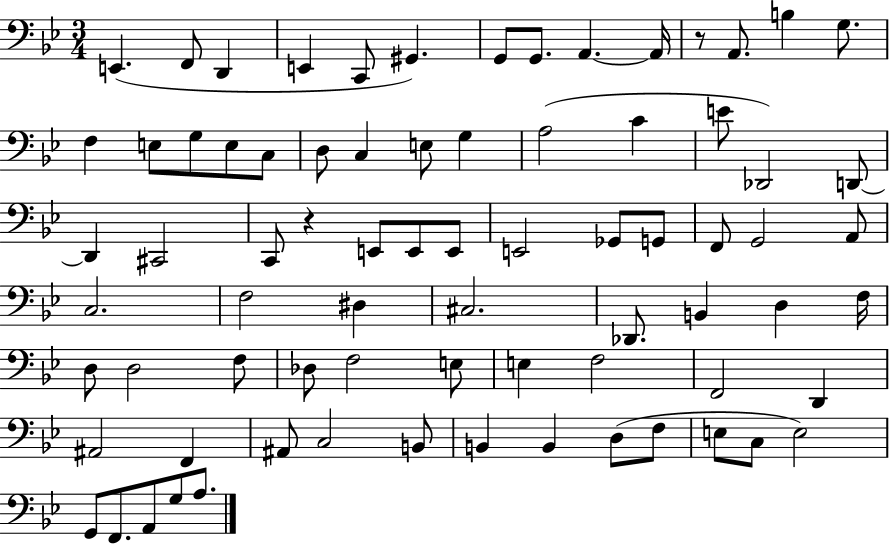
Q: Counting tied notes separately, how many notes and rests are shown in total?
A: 76